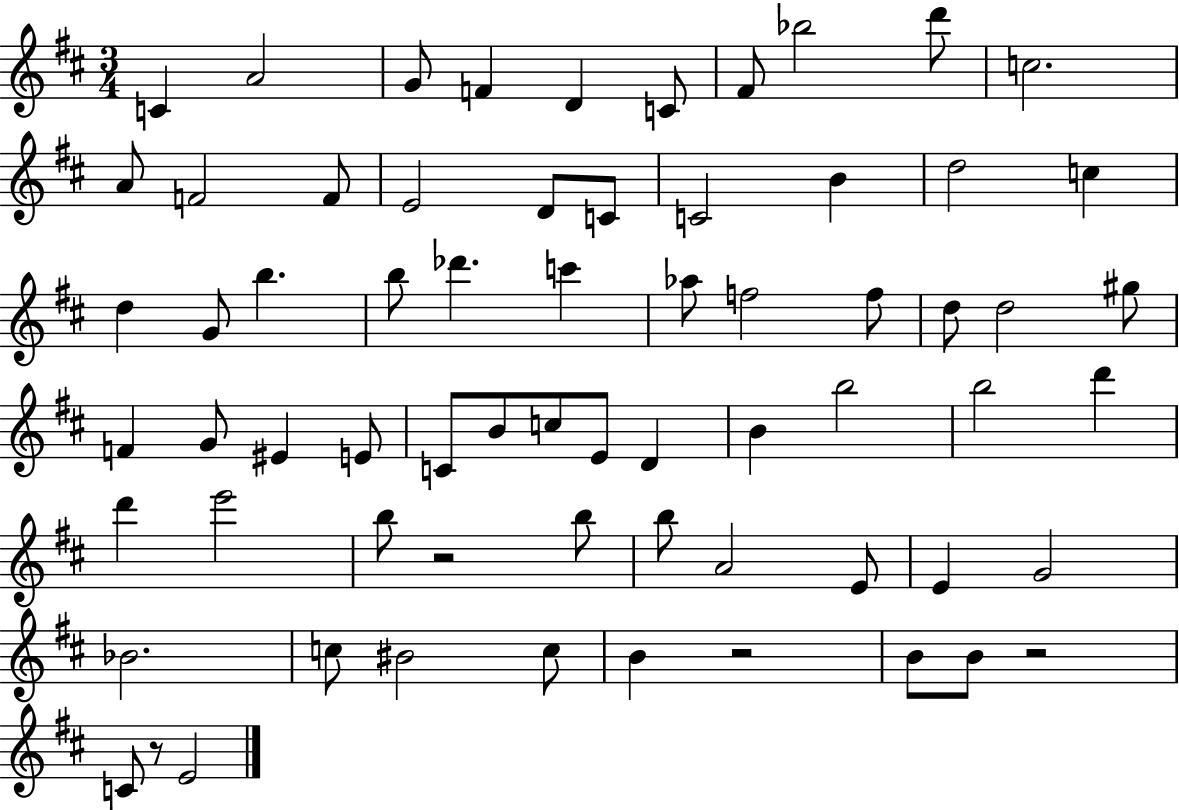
X:1
T:
M:3/4
L:1/8
K:D
=C2 A4 | G =F2 D2 =C | F _b4 d' | =c6 |
A =F4 =F | E4 D =C | =C4 B2 | d4 =c2 |
d2 G b3 | b _d'3 =c'2 | _a =f4 =f | d d4 ^g |
=F2 G ^E2 =E | =C B =c E D2 | B2 b4 | b4 d'2 |
d'2 e'4 | b z4 b | b A4 E | E2 G4 |
_B6 | =c ^B4 =c | B2 z4 | B B z4 |
=C z E4 |]